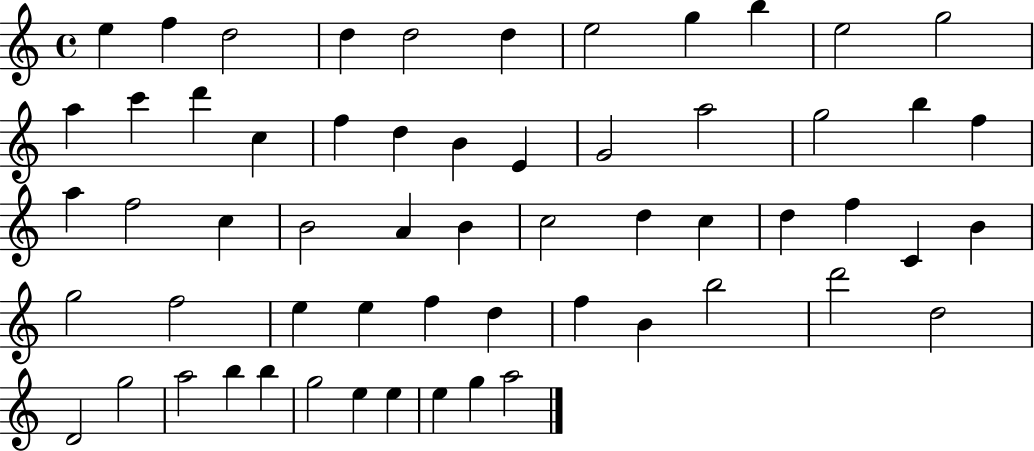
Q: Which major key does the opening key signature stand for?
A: C major